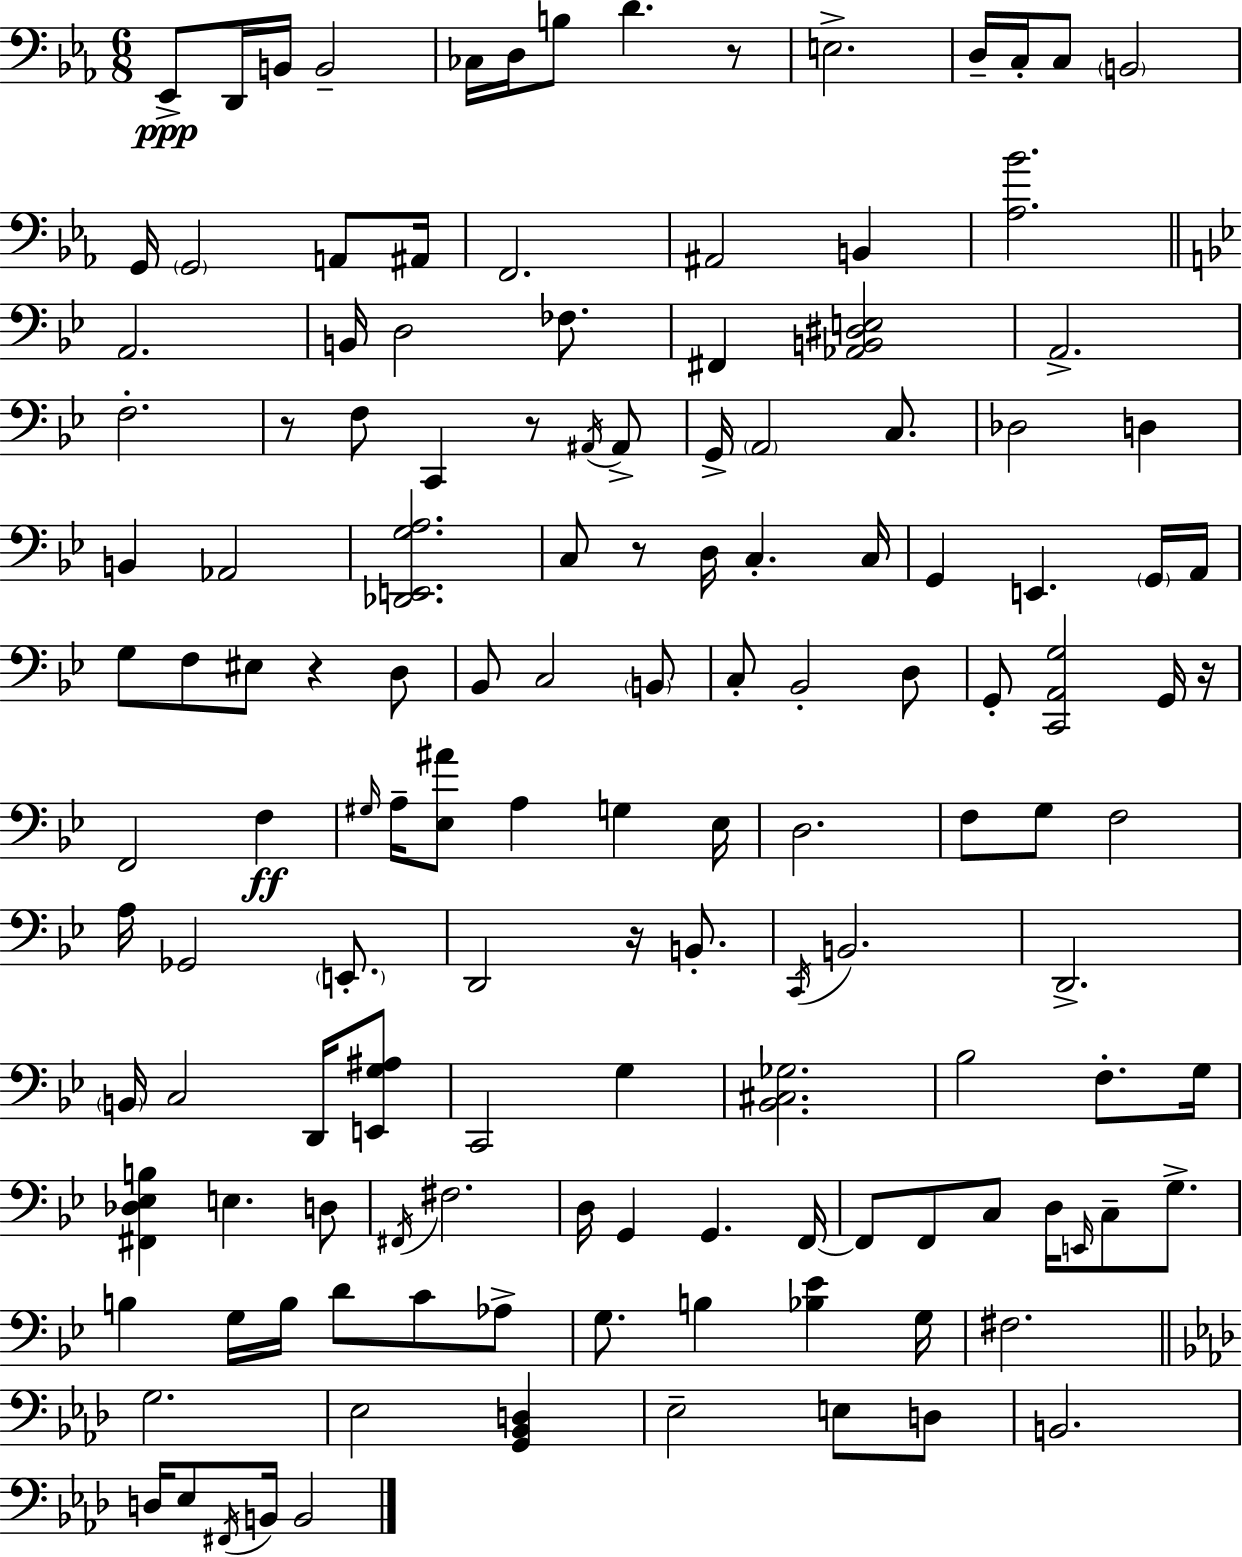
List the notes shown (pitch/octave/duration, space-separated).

Eb2/e D2/s B2/s B2/h Cb3/s D3/s B3/e D4/q. R/e E3/h. D3/s C3/s C3/e B2/h G2/s G2/h A2/e A#2/s F2/h. A#2/h B2/q [Ab3,Bb4]/h. A2/h. B2/s D3/h Fb3/e. F#2/q [Ab2,B2,D#3,E3]/h A2/h. F3/h. R/e F3/e C2/q R/e {A#2/s} A#2/e G2/s A2/h C3/e. Db3/h D3/q B2/q Ab2/h [Db2,E2,G3,A3]/h. C3/e R/e D3/s C3/q. C3/s G2/q E2/q. G2/s A2/s G3/e F3/e E#3/e R/q D3/e Bb2/e C3/h B2/e C3/e Bb2/h D3/e G2/e [C2,A2,G3]/h G2/s R/s F2/h F3/q {G#3/s} A3/s [Eb3,A#4]/e A3/q G3/q Eb3/s D3/h. F3/e G3/e F3/h A3/s Gb2/h E2/e. D2/h R/s B2/e. {C2/s} B2/h. D2/h. B2/s C3/h D2/s [E2,G3,A#3]/e C2/h G3/q [Bb2,C#3,Gb3]/h. Bb3/h F3/e. G3/s [F#2,Db3,Eb3,B3]/q E3/q. D3/e {F#2/s} F#3/h. D3/s G2/q G2/q. F2/s F2/e F2/e C3/e D3/s {E2/s} C3/e G3/e. B3/q G3/s B3/s D4/e C4/e Ab3/e G3/e. B3/q [Bb3,Eb4]/q G3/s F#3/h. G3/h. Eb3/h [G2,Bb2,D3]/q Eb3/h E3/e D3/e B2/h. D3/s Eb3/e {F#2/s} B2/s B2/h